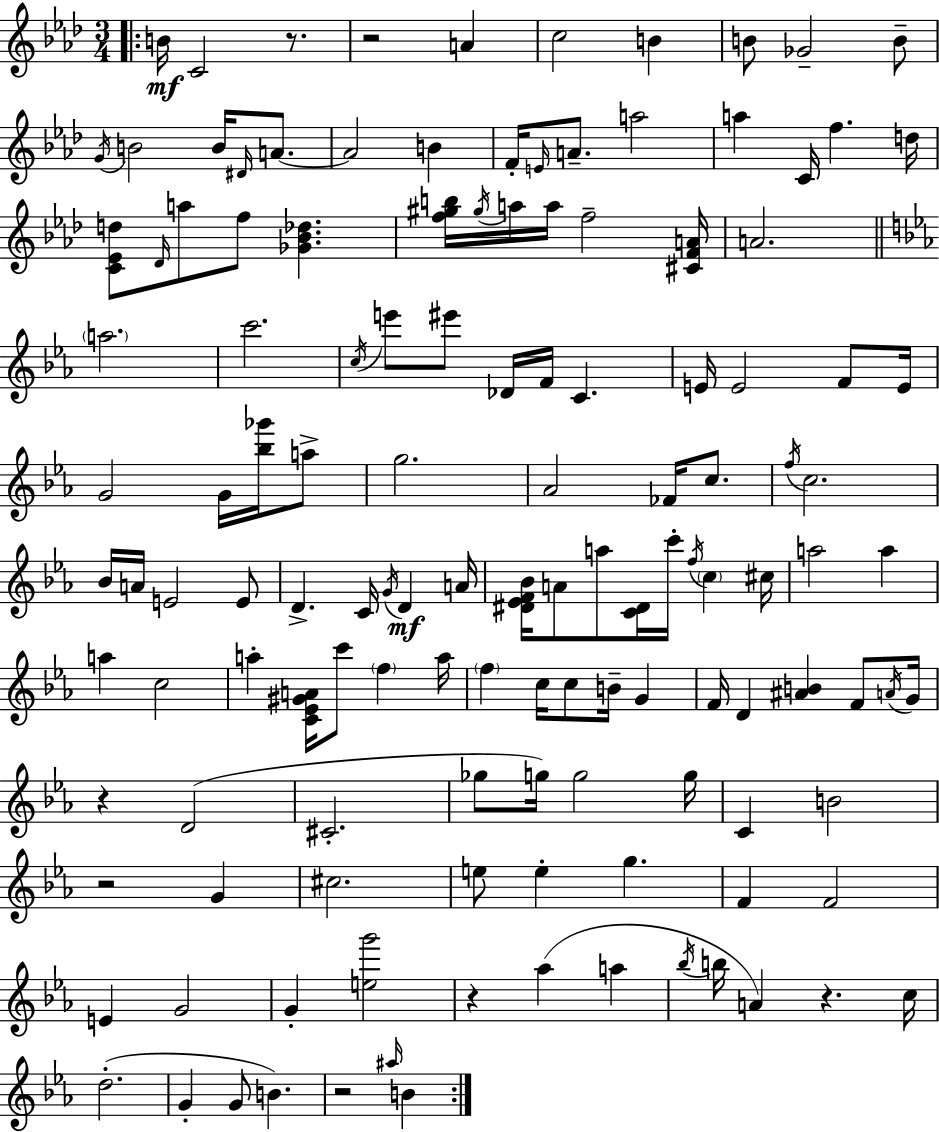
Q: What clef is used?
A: treble